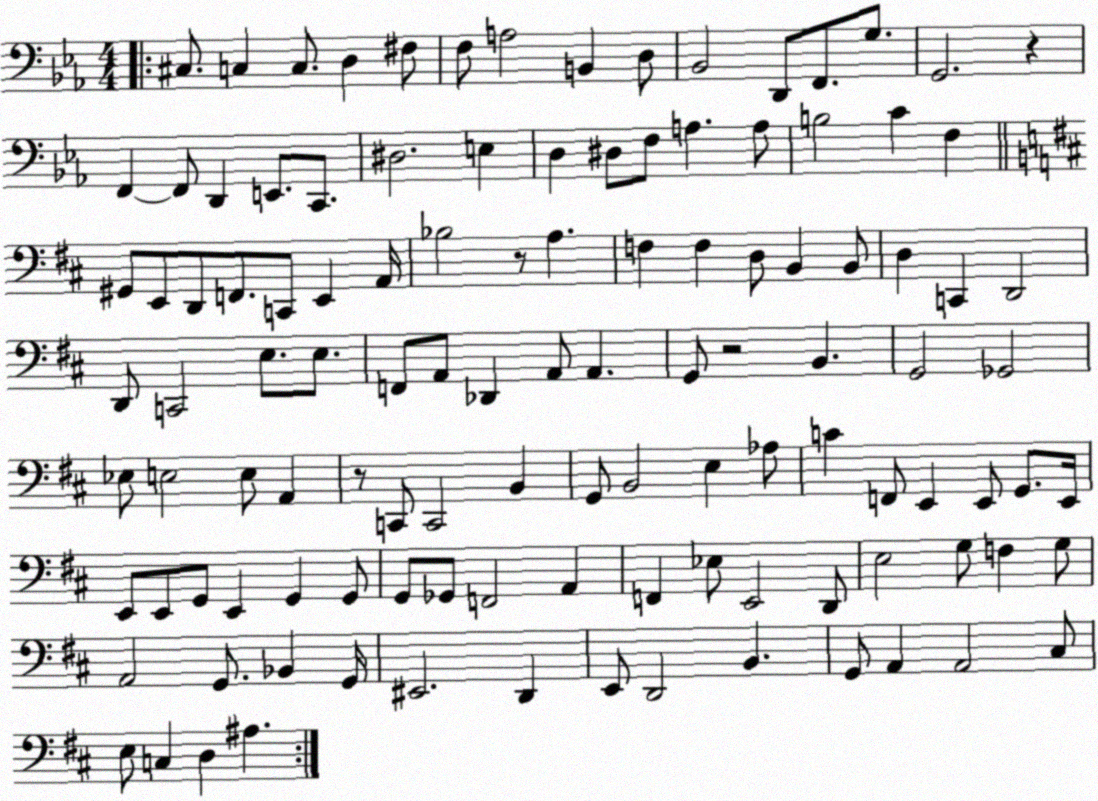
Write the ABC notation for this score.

X:1
T:
M:4/4
L:1/8
K:Eb clef=bass
|: ^C,3/2 =C,2 =C,3/2 D,2 ^F, | F, =A,4 =B,,2 D, | B,,4 D,, F,,3/2 G,3/2 | G,,6 z2 |
F,,2- F,, D,,2 =E,,3/2 C,,3/2 | ^D,6 =E,2 | D,2 ^D, F, =A,3 =A, | =B,4 C2 F,2 ||
K:D clef=bass
^G,, E,, D,, =F,,3/2 =C,, E,,2 A,,/2 | _B,4 z A,3 | =F,2 =F,2 D, B,,2 B,, | D,2 =C,,2 D,,4 |
D,, =C,,4 E,3/2 E,3/2 | =F,, A,, _D,,2 A,, A,,3 | G,, z4 B,,3 | G,,4 _G,,4 |
_E, =E,4 =E, A,,2 | z =C,, =C,,4 B,,2 | G,, B,,4 E,2 _A, | =C2 =F,, E,,2 E,, G,,3/2 E,,/2 |
E,, E,, G,, E,,2 G,,2 G,, | G,, _G,, =F,,4 A,,2 | =F,,2 _E, =E,,4 D,, | E,4 G, =F,2 G, |
A,,4 G,,3/2 _B,,2 G,,/2 | ^E,,6 D,,2 | E,, D,,4 B,,3 | G,, A,,2 A,,4 C, |
E, =C,2 D,2 ^A,3 :|